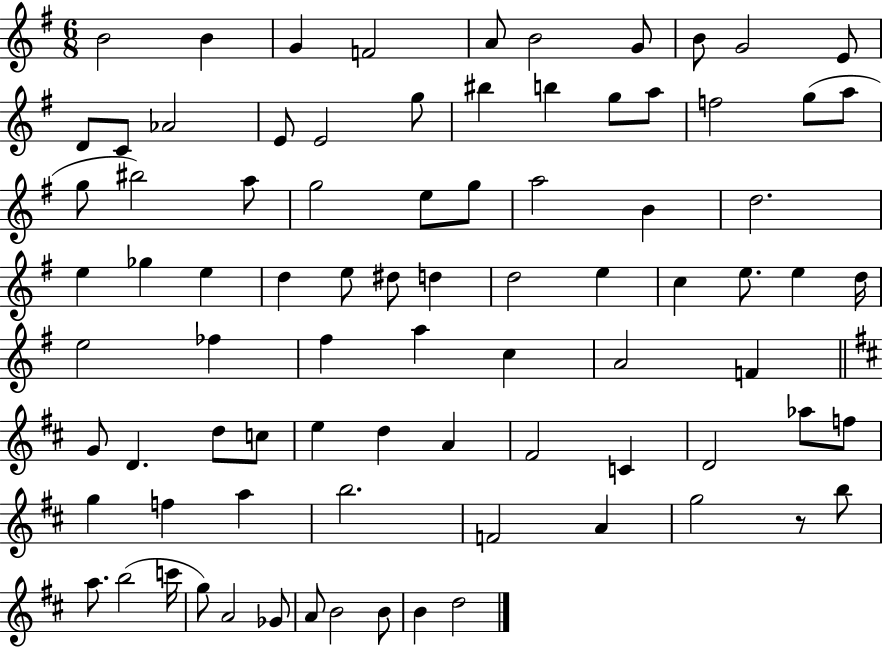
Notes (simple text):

B4/h B4/q G4/q F4/h A4/e B4/h G4/e B4/e G4/h E4/e D4/e C4/e Ab4/h E4/e E4/h G5/e B#5/q B5/q G5/e A5/e F5/h G5/e A5/e G5/e B#5/h A5/e G5/h E5/e G5/e A5/h B4/q D5/h. E5/q Gb5/q E5/q D5/q E5/e D#5/e D5/q D5/h E5/q C5/q E5/e. E5/q D5/s E5/h Fb5/q F#5/q A5/q C5/q A4/h F4/q G4/e D4/q. D5/e C5/e E5/q D5/q A4/q F#4/h C4/q D4/h Ab5/e F5/e G5/q F5/q A5/q B5/h. F4/h A4/q G5/h R/e B5/e A5/e. B5/h C6/s G5/e A4/h Gb4/e A4/e B4/h B4/e B4/q D5/h